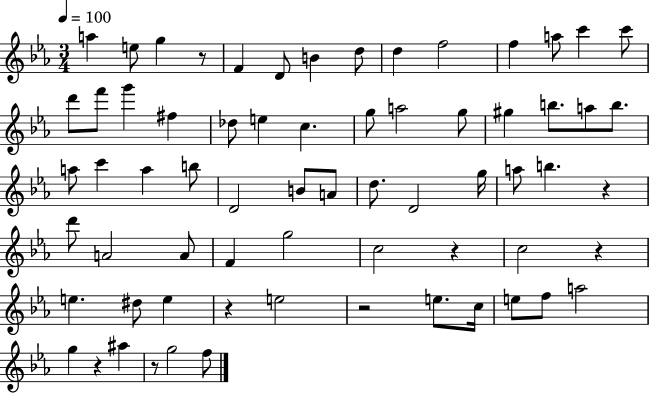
{
  \clef treble
  \numericTimeSignature
  \time 3/4
  \key ees \major
  \tempo 4 = 100
  a''4 e''8 g''4 r8 | f'4 d'8 b'4 d''8 | d''4 f''2 | f''4 a''8 c'''4 c'''8 | \break d'''8 f'''8 g'''4 fis''4 | des''8 e''4 c''4. | g''8 a''2 g''8 | gis''4 b''8. a''8 b''8. | \break a''8 c'''4 a''4 b''8 | d'2 b'8 a'8 | d''8. d'2 g''16 | a''8 b''4. r4 | \break d'''8 a'2 a'8 | f'4 g''2 | c''2 r4 | c''2 r4 | \break e''4. dis''8 e''4 | r4 e''2 | r2 e''8. c''16 | e''8 f''8 a''2 | \break g''4 r4 ais''4 | r8 g''2 f''8 | \bar "|."
}